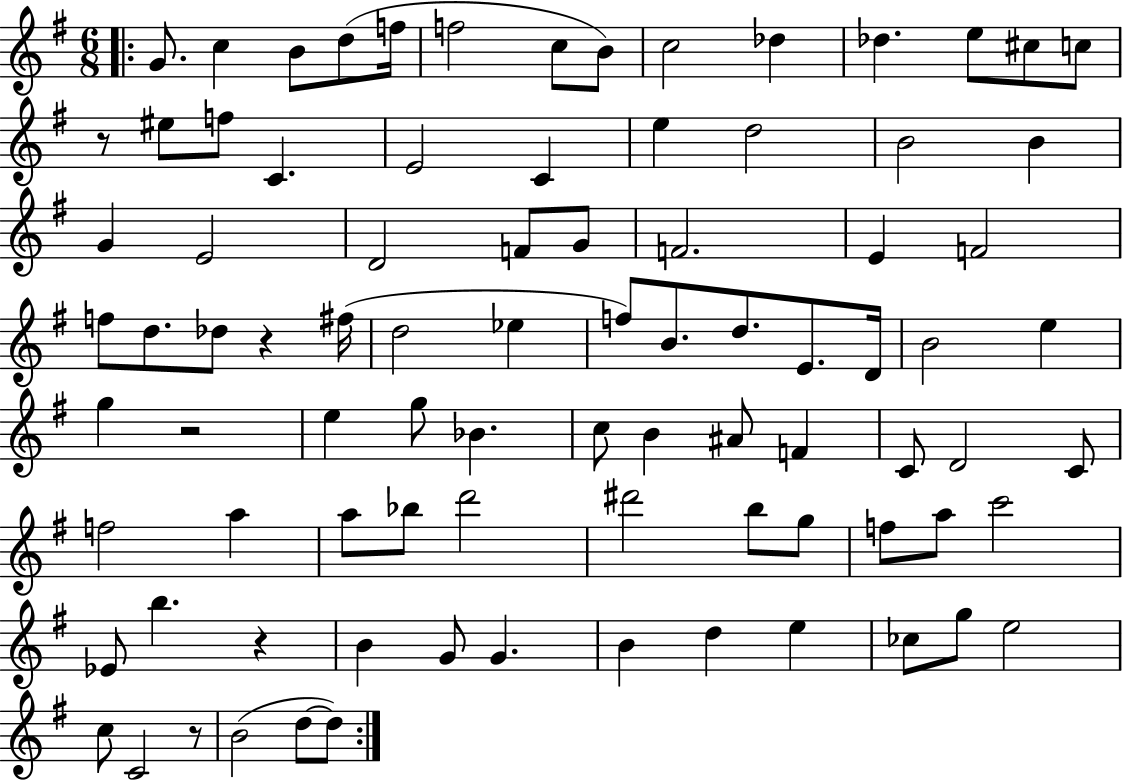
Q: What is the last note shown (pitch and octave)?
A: D5